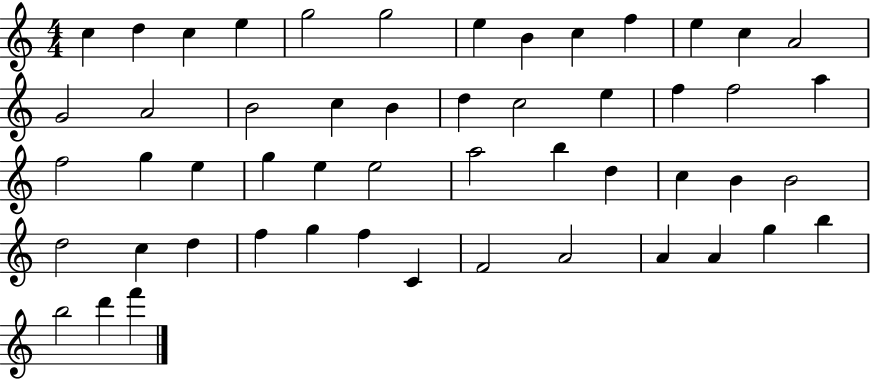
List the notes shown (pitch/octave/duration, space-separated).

C5/q D5/q C5/q E5/q G5/h G5/h E5/q B4/q C5/q F5/q E5/q C5/q A4/h G4/h A4/h B4/h C5/q B4/q D5/q C5/h E5/q F5/q F5/h A5/q F5/h G5/q E5/q G5/q E5/q E5/h A5/h B5/q D5/q C5/q B4/q B4/h D5/h C5/q D5/q F5/q G5/q F5/q C4/q F4/h A4/h A4/q A4/q G5/q B5/q B5/h D6/q F6/q